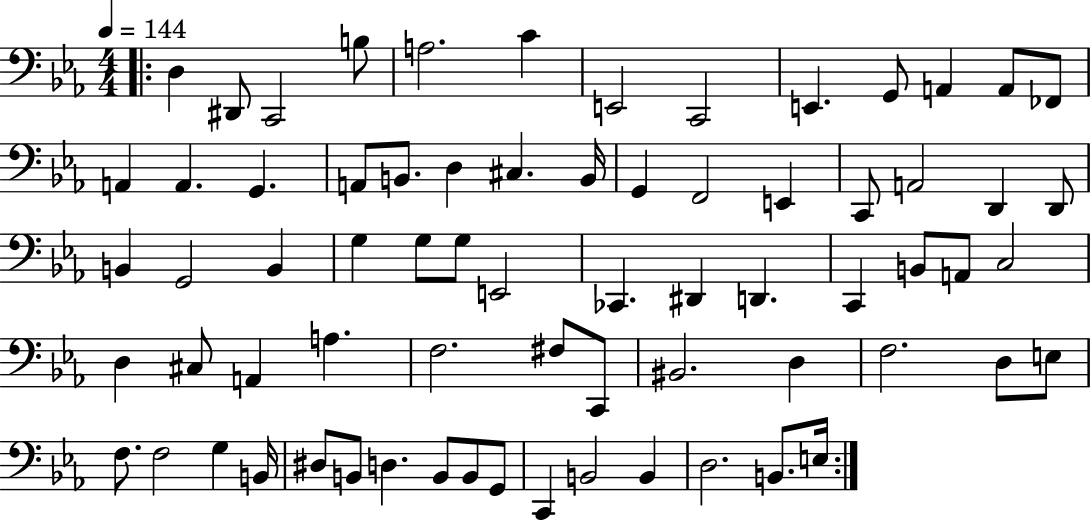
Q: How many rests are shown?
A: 0